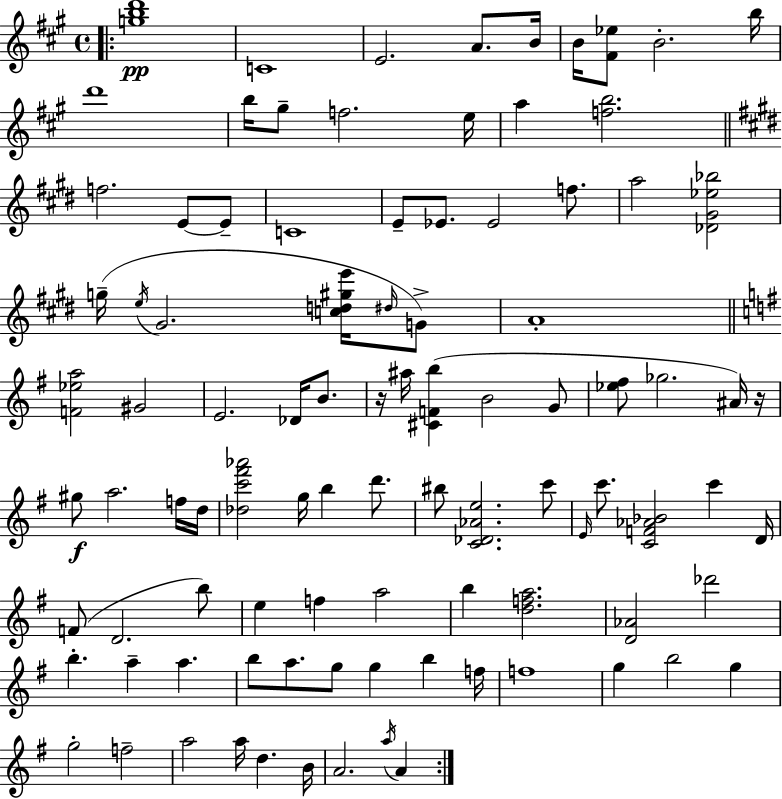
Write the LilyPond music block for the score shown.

{
  \clef treble
  \time 4/4
  \defaultTimeSignature
  \key a \major
  \repeat volta 2 { \bar ".|:" <g'' b'' d'''>1\pp | c'1 | e'2. a'8. b'16 | b'16 <fis' ees''>8 b'2.-. b''16 | \break d'''1 | b''16 gis''8-- f''2. e''16 | a''4 <f'' b''>2. | \bar "||" \break \key e \major f''2. e'8~ e'8-- | c'1 | e'8-- ees'8. ees'2 f''8. | a''2 <des' gis' ees'' bes''>2 | \break g''16--( \acciaccatura { e''16 } gis'2. <c'' d'' gis'' e'''>16 \grace { dis''16 }) g'8-> | a'1-. | \bar "||" \break \key g \major <f' ees'' a''>2 gis'2 | e'2. des'16 b'8. | r16 ais''16 <cis' f' b''>4( b'2 g'8 | <ees'' fis''>8 ges''2. ais'16) r16 | \break gis''8\f a''2. f''16 d''16 | <des'' c''' fis''' aes'''>2 g''16 b''4 d'''8. | bis''8 <c' des' aes' e''>2. c'''8 | \grace { e'16 } c'''8. <c' f' aes' bes'>2 c'''4 d'16 | \break f'8( d'2. b''8) | e''4 f''4 a''2 | b''4 <d'' f'' a''>2. | <d' aes'>2 des'''2 | \break b''4.-. a''4-- a''4. | b''8 a''8. g''8 g''4 b''4 f''16 | f''1 | g''4 b''2 g''4 | \break g''2-. f''2-- | a''2 a''16 d''4. b'16 | a'2. \acciaccatura { a''16 } a'4 | }
}